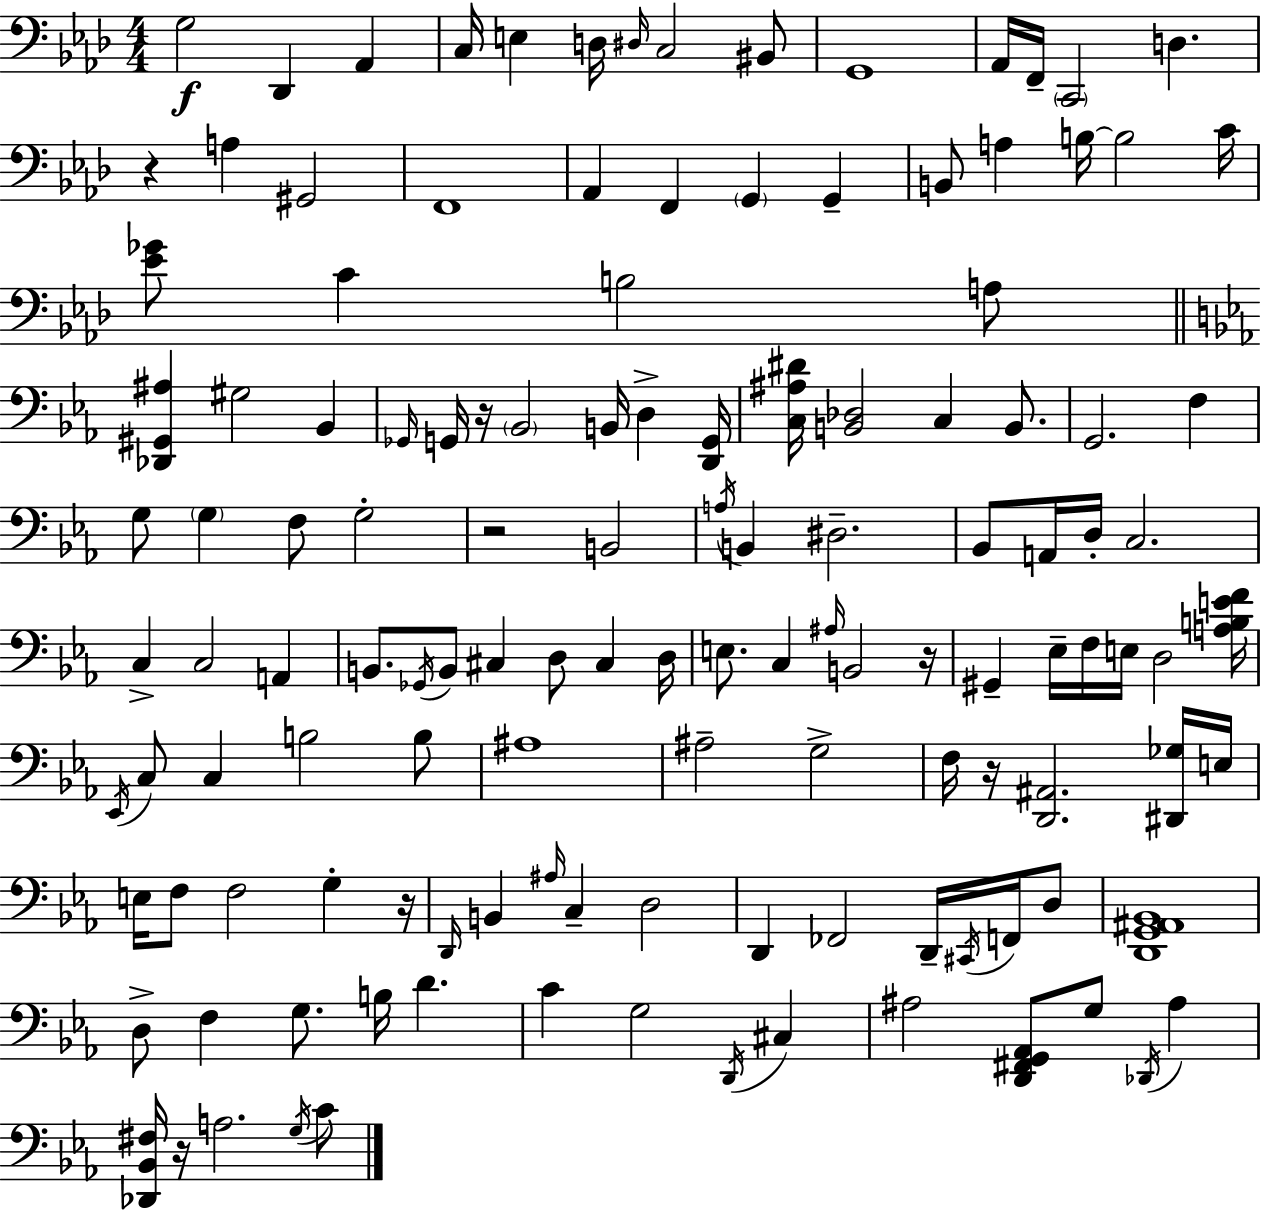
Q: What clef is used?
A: bass